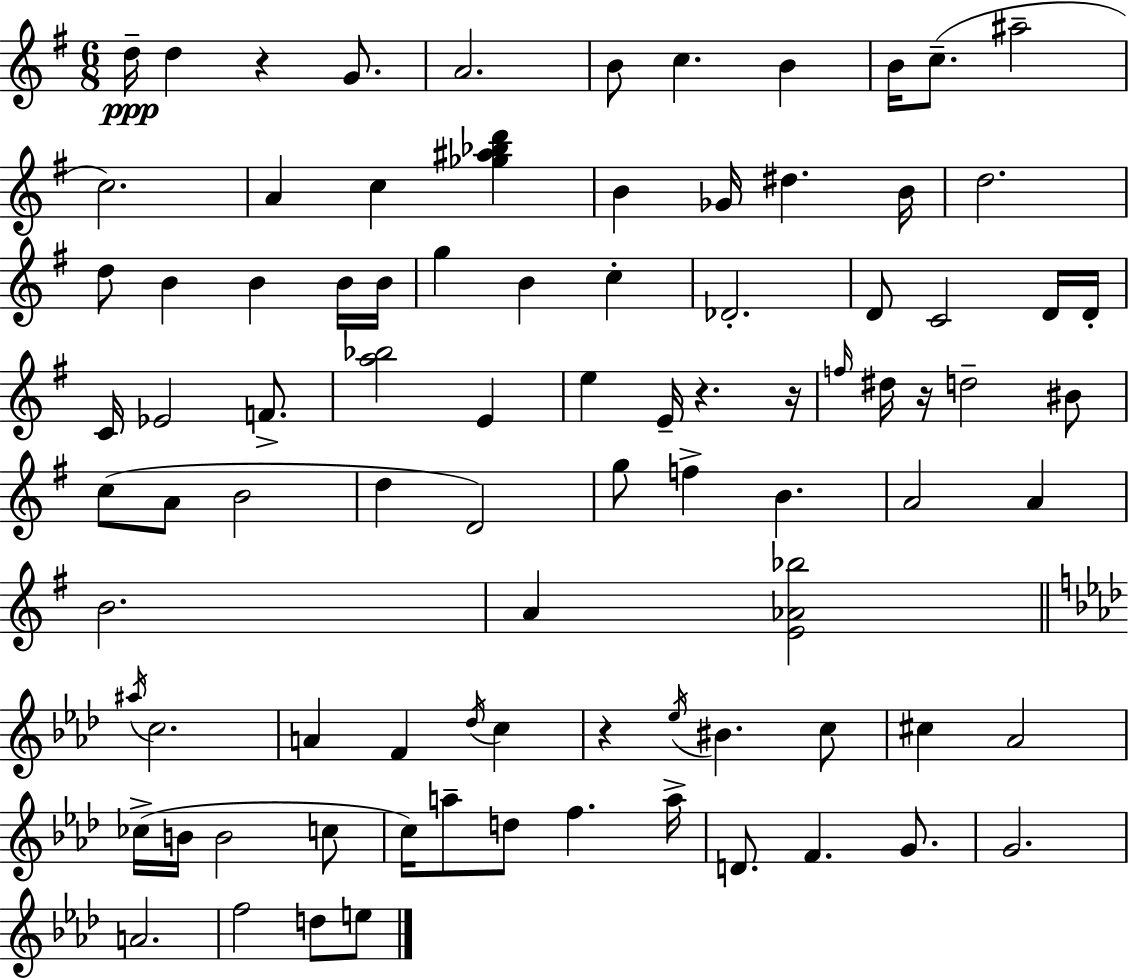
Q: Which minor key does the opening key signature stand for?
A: E minor